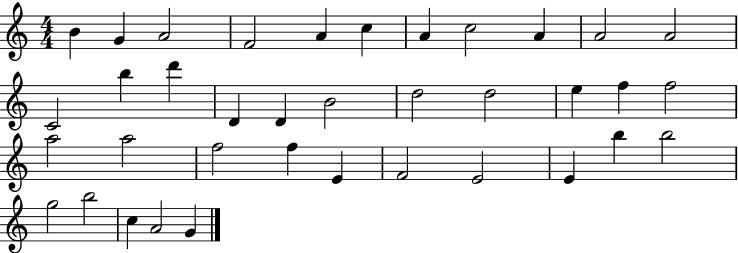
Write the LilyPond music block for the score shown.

{
  \clef treble
  \numericTimeSignature
  \time 4/4
  \key c \major
  b'4 g'4 a'2 | f'2 a'4 c''4 | a'4 c''2 a'4 | a'2 a'2 | \break c'2 b''4 d'''4 | d'4 d'4 b'2 | d''2 d''2 | e''4 f''4 f''2 | \break a''2 a''2 | f''2 f''4 e'4 | f'2 e'2 | e'4 b''4 b''2 | \break g''2 b''2 | c''4 a'2 g'4 | \bar "|."
}